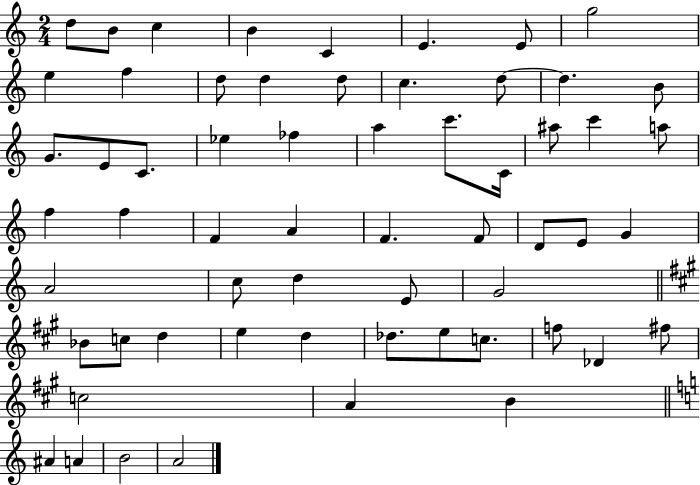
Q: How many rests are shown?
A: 0